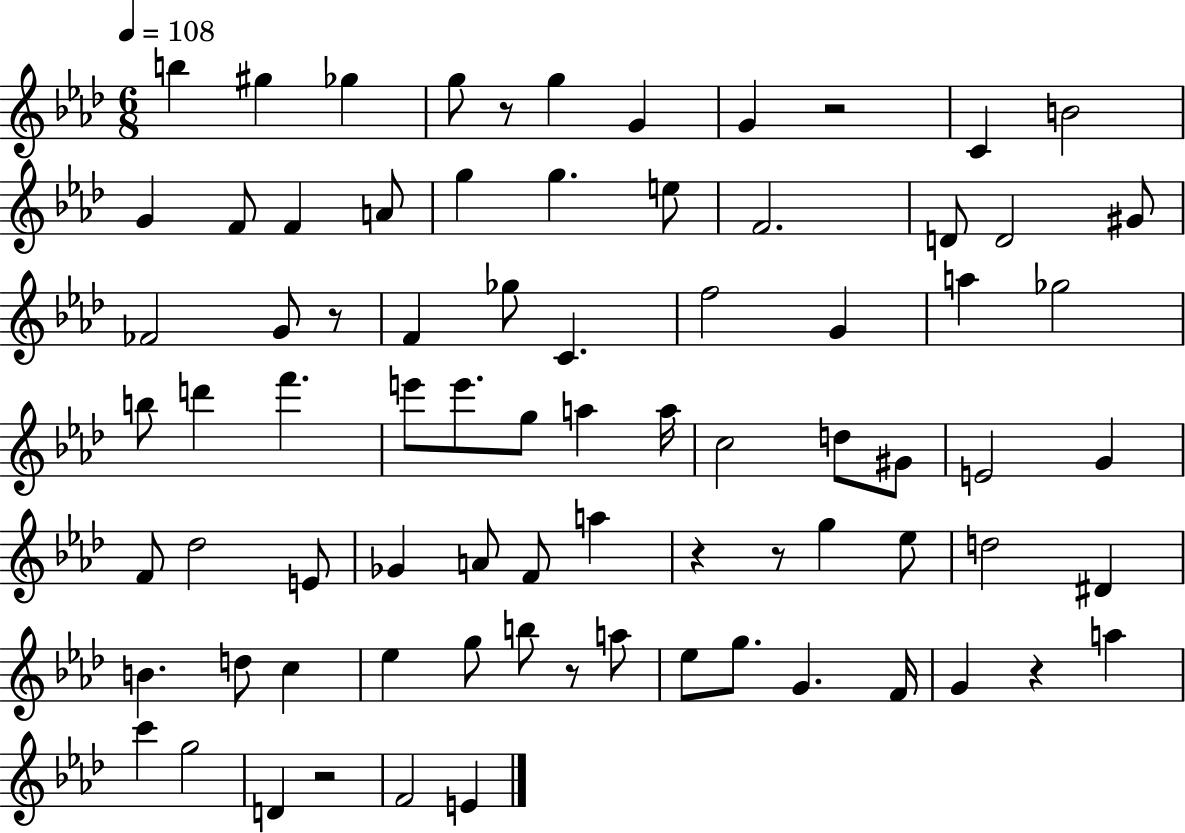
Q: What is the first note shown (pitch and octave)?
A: B5